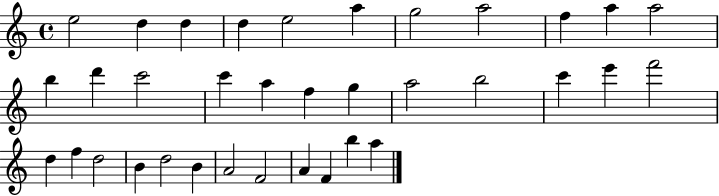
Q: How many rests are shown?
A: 0